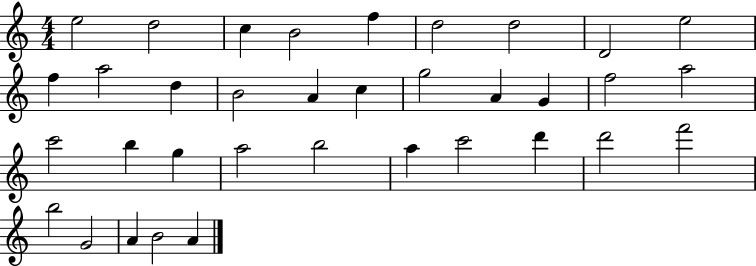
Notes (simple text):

E5/h D5/h C5/q B4/h F5/q D5/h D5/h D4/h E5/h F5/q A5/h D5/q B4/h A4/q C5/q G5/h A4/q G4/q F5/h A5/h C6/h B5/q G5/q A5/h B5/h A5/q C6/h D6/q D6/h F6/h B5/h G4/h A4/q B4/h A4/q